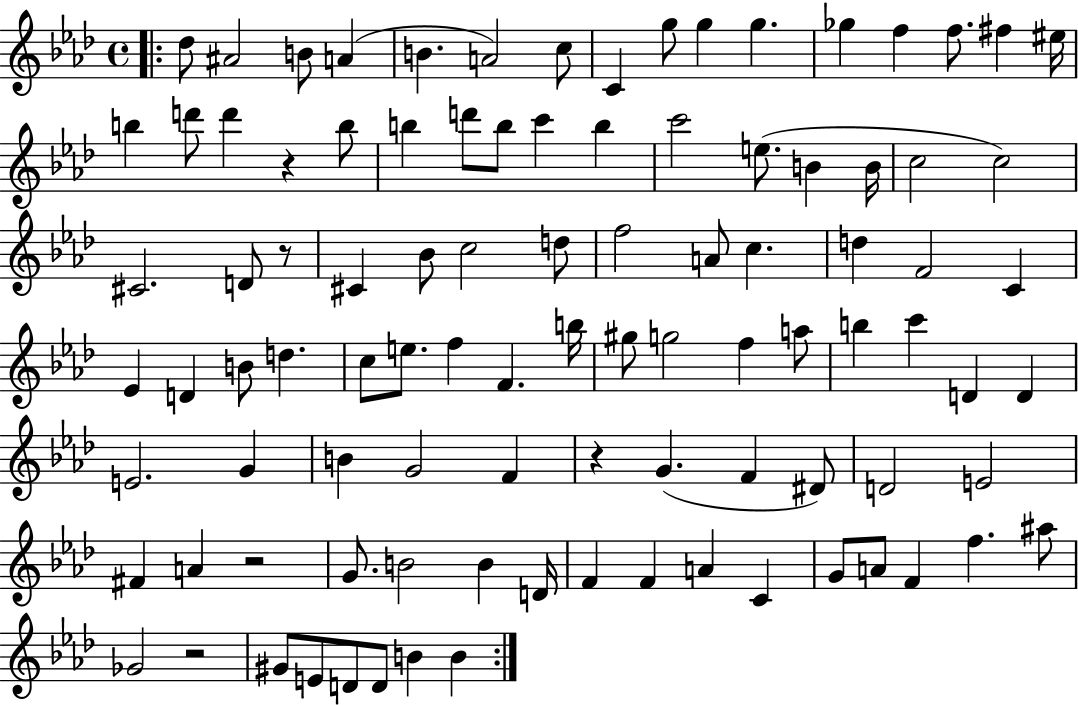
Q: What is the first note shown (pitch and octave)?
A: Db5